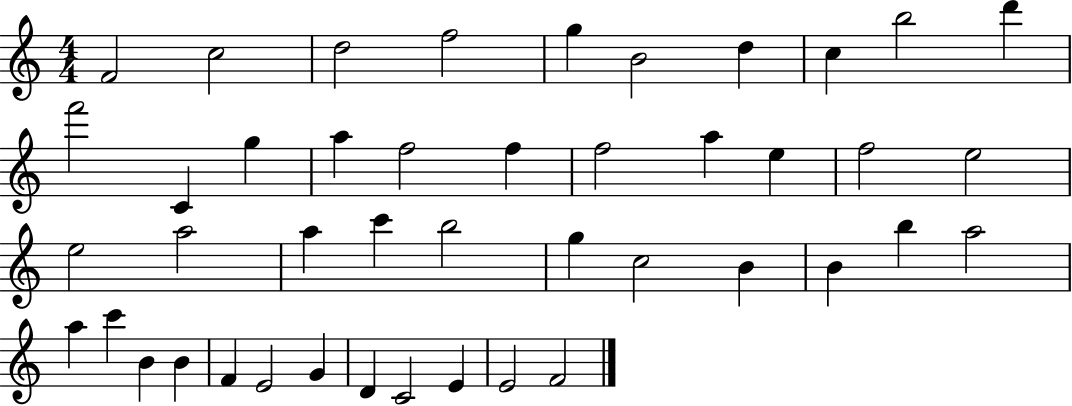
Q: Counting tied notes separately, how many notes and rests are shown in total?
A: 44